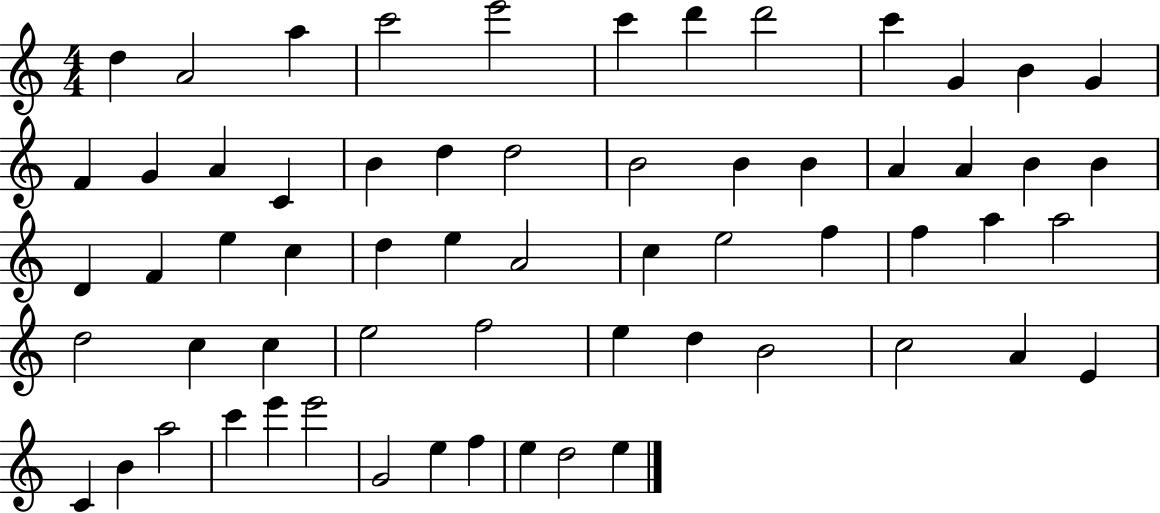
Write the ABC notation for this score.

X:1
T:
M:4/4
L:1/8
K:C
d2 A4 a2 | c'4 e'4 | c'2 d'2 d'4 | c'2 G2 B2 G2 |
F2 G2 A2 C2 | B2 d2 d4 | B4 B2 B2 | A2 A2 B2 B2 |
D2 F2 e2 c2 | d2 e2 A4 | c2 e4 f2 | f2 a2 a4 |
d4 c2 c2 | e4 f4 | e2 d2 B4 | c4 A2 E2 |
C2 B2 a4 | c'2 e'2 e'4 | G4 e2 f2 | e2 d4 e2 |]